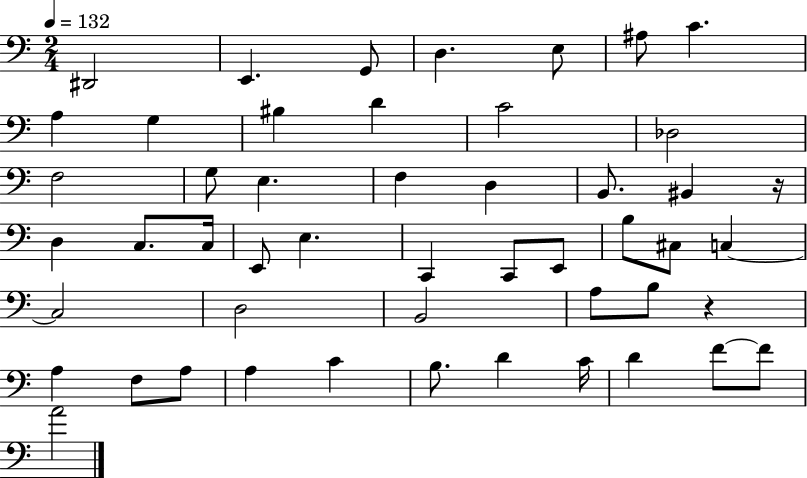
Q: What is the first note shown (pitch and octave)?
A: D#2